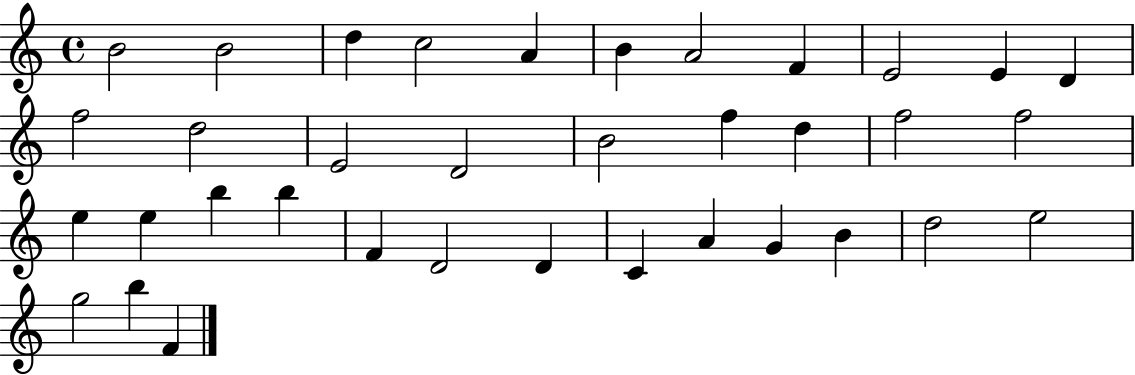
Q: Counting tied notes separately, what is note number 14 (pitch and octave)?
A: E4